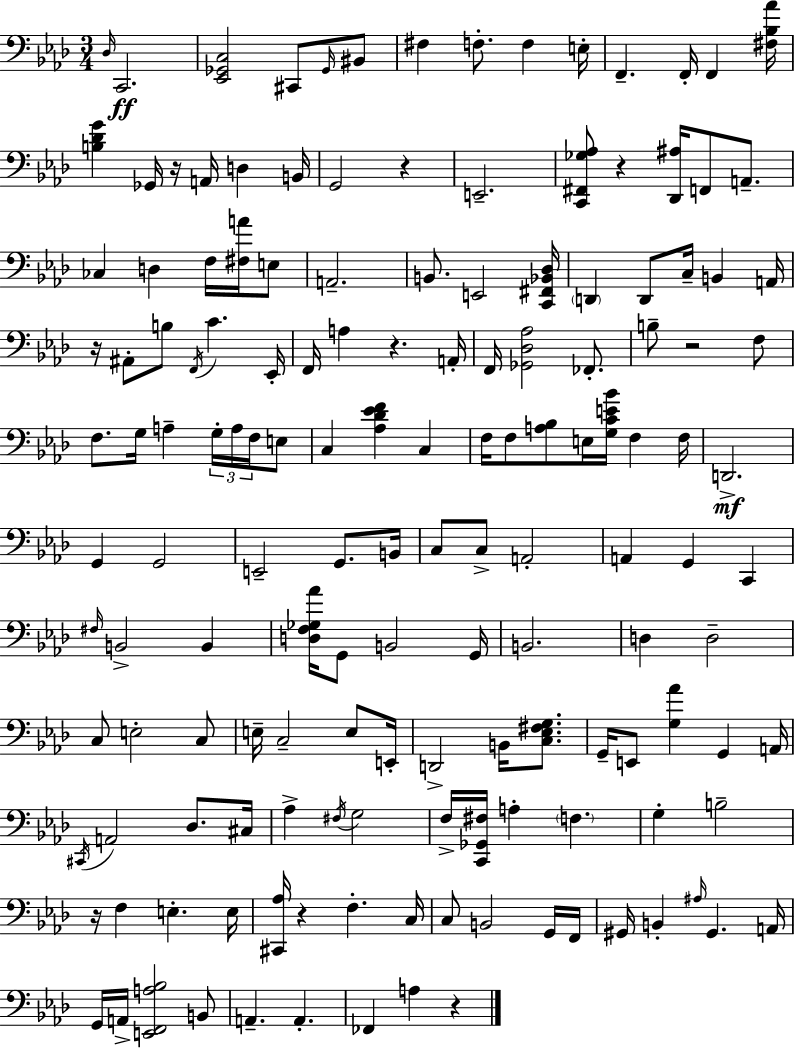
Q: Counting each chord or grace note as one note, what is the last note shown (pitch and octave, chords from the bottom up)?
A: A3